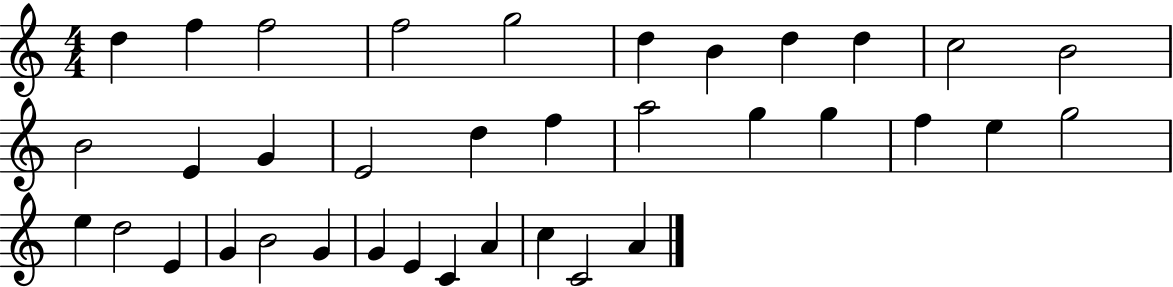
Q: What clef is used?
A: treble